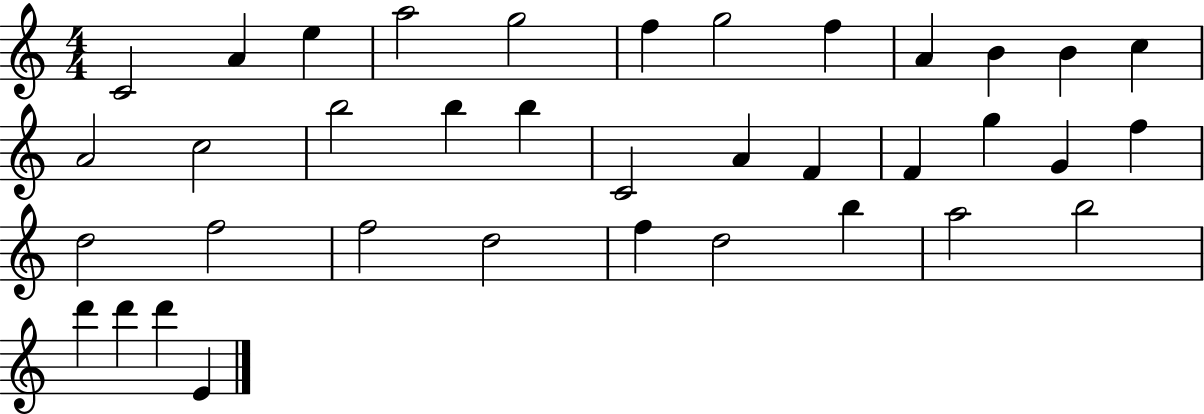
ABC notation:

X:1
T:
M:4/4
L:1/8
K:C
C4 A2 e2 | a4 g4 | f2 g4 f2 | A2 B2 B2 c2 |
A4 c4 | b4 b2 b2 | C4 A2 F2 | F2 g2 G2 f2 |
d4 f4 | f4 d4 | f2 d4 b2 | a4 b4 |
d'2 d'2 d'2 E2 |]